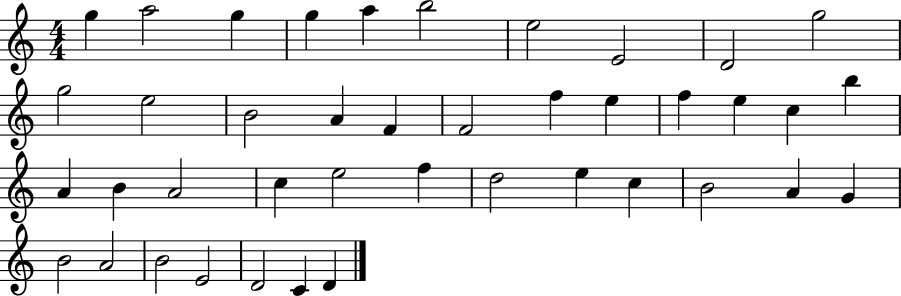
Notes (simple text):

G5/q A5/h G5/q G5/q A5/q B5/h E5/h E4/h D4/h G5/h G5/h E5/h B4/h A4/q F4/q F4/h F5/q E5/q F5/q E5/q C5/q B5/q A4/q B4/q A4/h C5/q E5/h F5/q D5/h E5/q C5/q B4/h A4/q G4/q B4/h A4/h B4/h E4/h D4/h C4/q D4/q